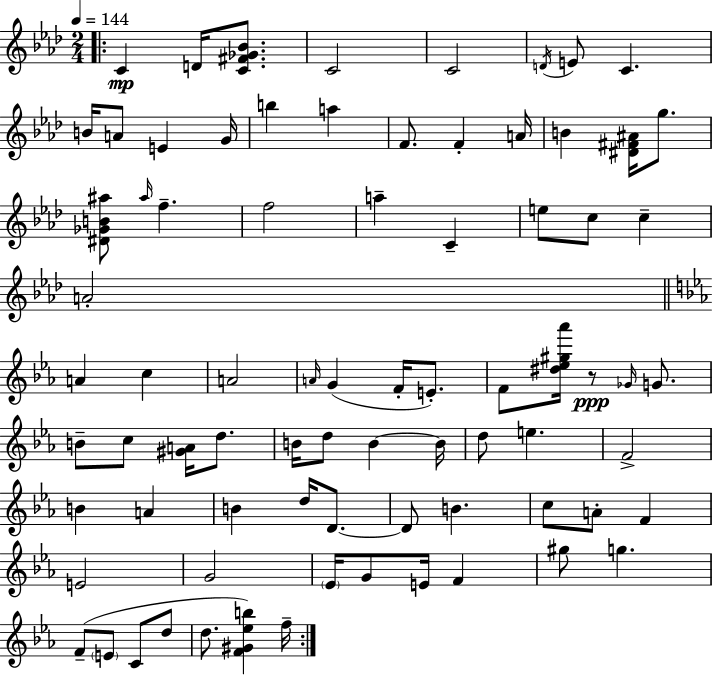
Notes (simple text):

C4/q D4/s [C4,F#4,Gb4,Bb4]/e. C4/h C4/h {D4/s} E4/e C4/q. B4/s A4/e E4/q G4/s B5/q A5/q F4/e. F4/q A4/s B4/q [D#4,F#4,A#4]/s G5/e. [D#4,Gb4,B4,A#5]/e {A#5/s} F5/q. F5/h A5/q C4/q E5/e C5/e C5/q A4/h A4/q C5/q A4/h {A4/s} G4/q F4/s E4/e. F4/e [D#5,Eb5,G#5,Ab6]/s R/e {Gb4/s} G4/e. B4/e C5/e [G#4,A4]/s D5/e. B4/s D5/e B4/q B4/s D5/e E5/q. F4/h B4/q A4/q B4/q D5/s D4/e. D4/e B4/q. C5/e A4/e F4/q E4/h G4/h Eb4/s G4/e E4/s F4/q G#5/e G5/q. F4/e E4/e C4/e D5/e D5/e. [F4,G#4,Eb5,B5]/q F5/s